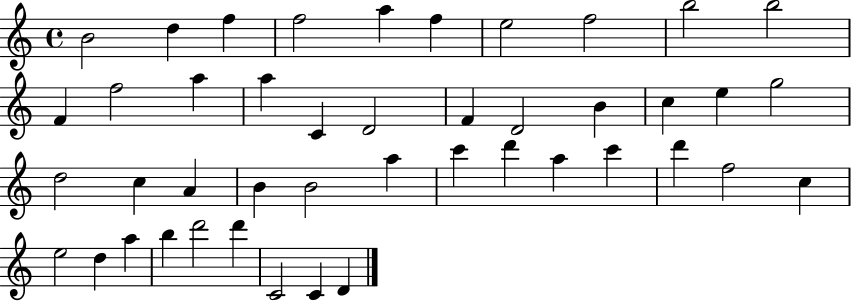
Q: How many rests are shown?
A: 0